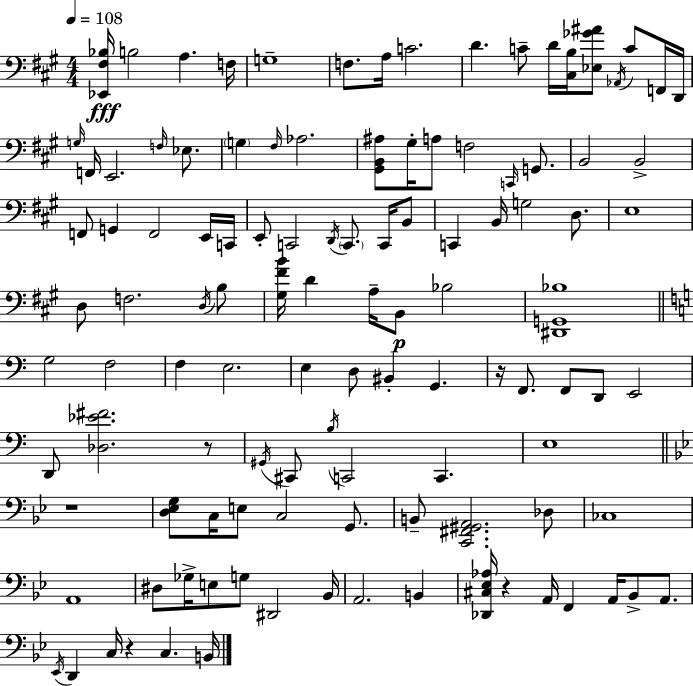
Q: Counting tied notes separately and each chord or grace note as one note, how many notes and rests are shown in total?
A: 113